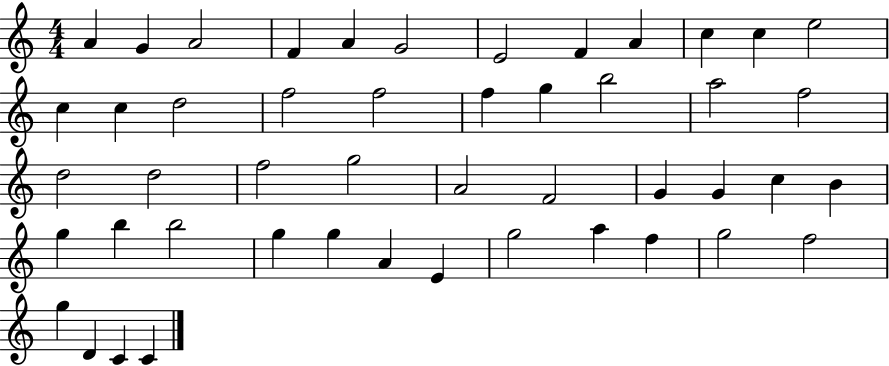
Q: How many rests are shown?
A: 0